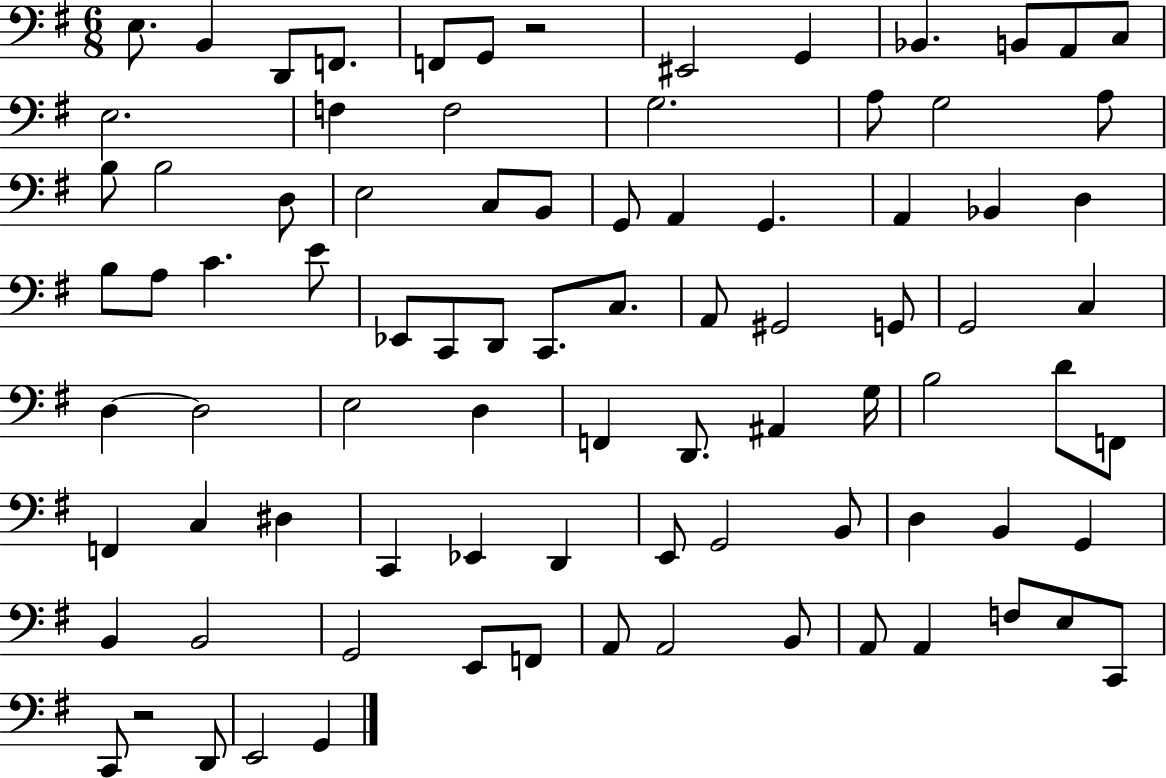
E3/e. B2/q D2/e F2/e. F2/e G2/e R/h E#2/h G2/q Bb2/q. B2/e A2/e C3/e E3/h. F3/q F3/h G3/h. A3/e G3/h A3/e B3/e B3/h D3/e E3/h C3/e B2/e G2/e A2/q G2/q. A2/q Bb2/q D3/q B3/e A3/e C4/q. E4/e Eb2/e C2/e D2/e C2/e. C3/e. A2/e G#2/h G2/e G2/h C3/q D3/q D3/h E3/h D3/q F2/q D2/e. A#2/q G3/s B3/h D4/e F2/e F2/q C3/q D#3/q C2/q Eb2/q D2/q E2/e G2/h B2/e D3/q B2/q G2/q B2/q B2/h G2/h E2/e F2/e A2/e A2/h B2/e A2/e A2/q F3/e E3/e C2/e C2/e R/h D2/e E2/h G2/q